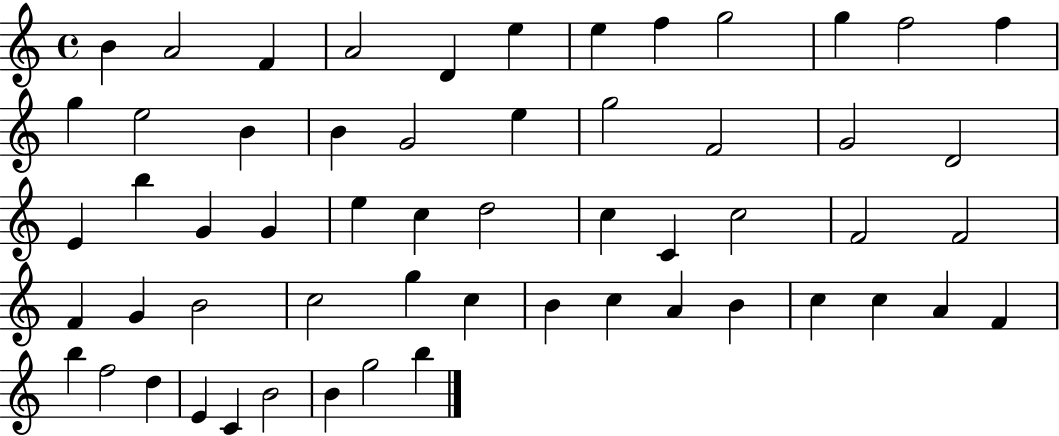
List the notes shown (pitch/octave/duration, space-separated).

B4/q A4/h F4/q A4/h D4/q E5/q E5/q F5/q G5/h G5/q F5/h F5/q G5/q E5/h B4/q B4/q G4/h E5/q G5/h F4/h G4/h D4/h E4/q B5/q G4/q G4/q E5/q C5/q D5/h C5/q C4/q C5/h F4/h F4/h F4/q G4/q B4/h C5/h G5/q C5/q B4/q C5/q A4/q B4/q C5/q C5/q A4/q F4/q B5/q F5/h D5/q E4/q C4/q B4/h B4/q G5/h B5/q